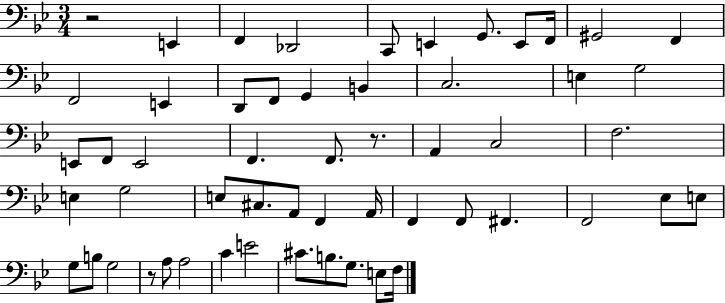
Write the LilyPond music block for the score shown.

{
  \clef bass
  \numericTimeSignature
  \time 3/4
  \key bes \major
  r2 e,4 | f,4 des,2 | c,8 e,4 g,8. e,8 f,16 | gis,2 f,4 | \break f,2 e,4 | d,8 f,8 g,4 b,4 | c2. | e4 g2 | \break e,8 f,8 e,2 | f,4. f,8. r8. | a,4 c2 | f2. | \break e4 g2 | e8 cis8. a,8 f,4 a,16 | f,4 f,8 fis,4. | f,2 ees8 e8 | \break g8 b8 g2 | r8 a8 a2 | c'4 e'2 | cis'8. b8. g8. e8 f16 | \break \bar "|."
}